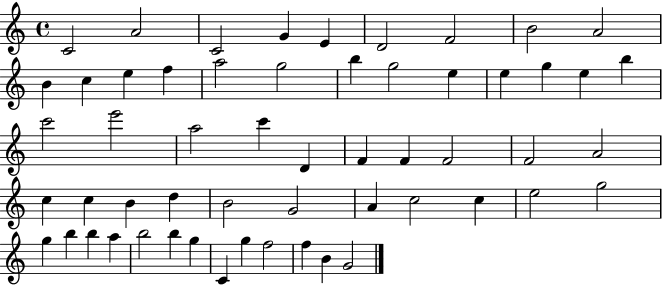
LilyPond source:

{
  \clef treble
  \time 4/4
  \defaultTimeSignature
  \key c \major
  c'2 a'2 | c'2 g'4 e'4 | d'2 f'2 | b'2 a'2 | \break b'4 c''4 e''4 f''4 | a''2 g''2 | b''4 g''2 e''4 | e''4 g''4 e''4 b''4 | \break c'''2 e'''2 | a''2 c'''4 d'4 | f'4 f'4 f'2 | f'2 a'2 | \break c''4 c''4 b'4 d''4 | b'2 g'2 | a'4 c''2 c''4 | e''2 g''2 | \break g''4 b''4 b''4 a''4 | b''2 b''4 g''4 | c'4 g''4 f''2 | f''4 b'4 g'2 | \break \bar "|."
}